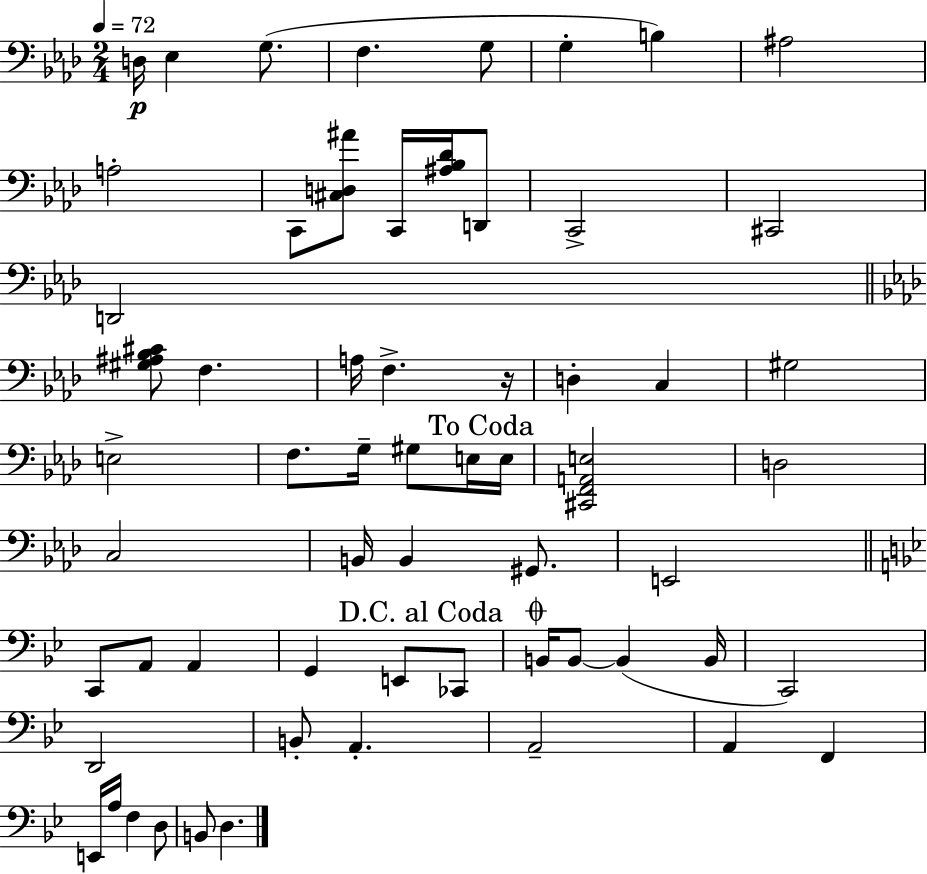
D3/s Eb3/q G3/e. F3/q. G3/e G3/q B3/q A#3/h A3/h C2/e [C#3,D3,A#4]/e C2/s [A#3,Bb3,Db4]/s D2/e C2/h C#2/h D2/h [G#3,A#3,Bb3,C#4]/e F3/q. A3/s F3/q. R/s D3/q C3/q G#3/h E3/h F3/e. G3/s G#3/e E3/s E3/s [C#2,F2,A2,E3]/h D3/h C3/h B2/s B2/q G#2/e. E2/h C2/e A2/e A2/q G2/q E2/e Cb2/e B2/s B2/e B2/q B2/s C2/h D2/h B2/e A2/q. A2/h A2/q F2/q E2/s A3/s F3/q D3/e B2/e D3/q.